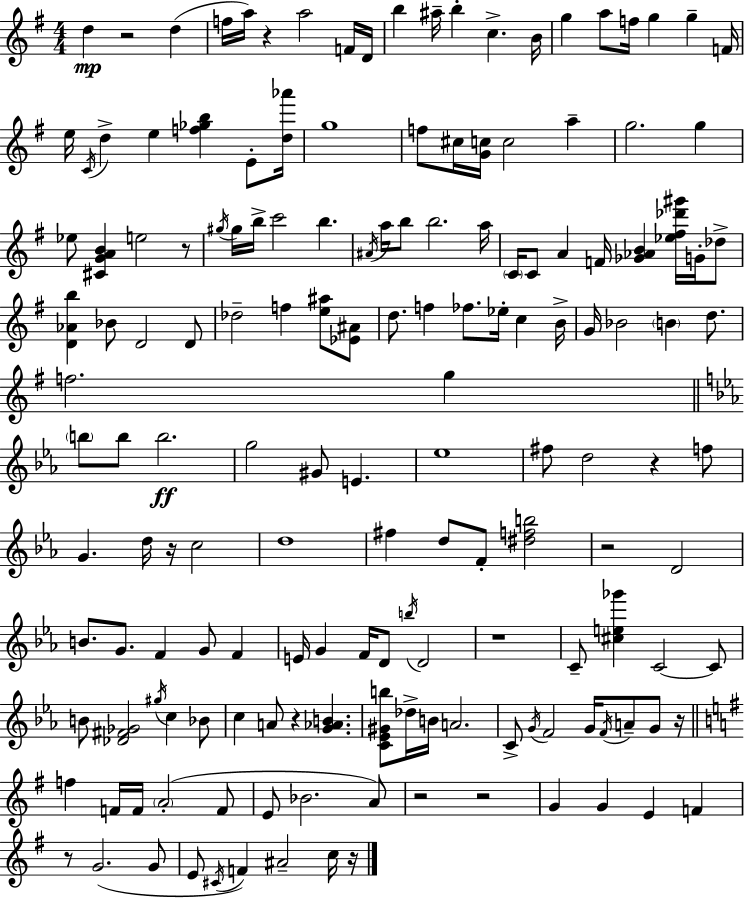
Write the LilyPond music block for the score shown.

{
  \clef treble
  \numericTimeSignature
  \time 4/4
  \key g \major
  d''4\mp r2 d''4( | f''16 a''16) r4 a''2 f'16 d'16 | b''4 ais''16-- b''4-. c''4.-> b'16 | g''4 a''8 f''16 g''4 g''4-- f'16 | \break e''16 \acciaccatura { c'16 } d''4-> e''4 <f'' ges'' b''>4 e'8-. <d'' aes'''>16 | g''1 | f''8 cis''16 <g' c''>16 c''2 a''4-- | g''2. g''4 | \break ees''8 <cis' g' a' b'>4 e''2 r8 | \acciaccatura { gis''16 } gis''16 b''16-> c'''2 b''4. | \acciaccatura { ais'16 } a''16 b''8 b''2. a''16 | \parenthesize c'16 c'8 a'4 f'16 <ges' aes' b'>4 <ees'' fis'' des''' gis'''>16 g'16-. des''8-> | \break <d' aes' b''>4 bes'8 d'2 d'8 | des''2-- f''4 <e'' ais''>8 <ees' ais'>8 | d''8. f''4 fes''8. ees''16-. c''4 b'16-> | g'16 bes'2 \parenthesize b'4 d''8. | \break f''2. g''4 | \bar "||" \break \key c \minor \parenthesize b''8 b''8 b''2.\ff | g''2 gis'8 e'4. | ees''1 | fis''8 d''2 r4 f''8 | \break g'4. d''16 r16 c''2 | d''1 | fis''4 d''8 f'8-. <dis'' f'' b''>2 | r2 d'2 | \break b'8. g'8. f'4 g'8 f'4 | e'16 g'4 f'16 d'8 \acciaccatura { b''16 } d'2 | r1 | c'8-- <cis'' e'' ges'''>4 c'2~ c'8 | \break b'8 <des' fis' ges'>2 \acciaccatura { gis''16 } c''4 bes'8 | c''4 a'8 r4 <g' aes' b'>4. | <c' ees' gis' b''>8 des''16-> b'16 a'2. | c'8-> \acciaccatura { g'16 } f'2 g'16 \acciaccatura { f'16 } a'8-- g'8 r16 | \break \bar "||" \break \key e \minor f''4 f'16 f'16 \parenthesize a'2-.( f'8 | e'8 bes'2. a'8) | r2 r2 | g'4 g'4 e'4 f'4 | \break r8 g'2.( g'8 | e'8 \acciaccatura { cis'16 }) f'4 ais'2-- c''16 r16 | \bar "|."
}